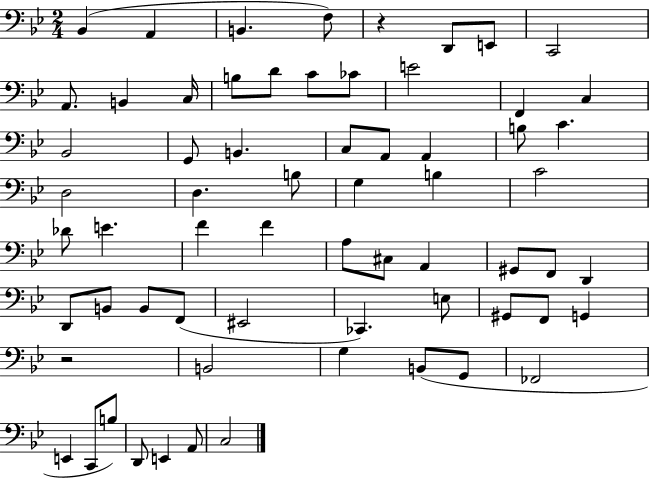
{
  \clef bass
  \numericTimeSignature
  \time 2/4
  \key bes \major
  bes,4( a,4 | b,4. f8) | r4 d,8 e,8 | c,2 | \break a,8. b,4 c16 | b8 d'8 c'8 ces'8 | e'2 | f,4 c4 | \break bes,2 | g,8 b,4. | c8 a,8 a,4 | b8 c'4. | \break d2 | d4. b8 | g4 b4 | c'2 | \break des'8 e'4. | f'4 f'4 | a8 cis8 a,4 | gis,8 f,8 d,4 | \break d,8 b,8 b,8 f,8( | eis,2 | ces,4.) e8 | gis,8 f,8 g,4 | \break r2 | b,2 | g4 b,8( g,8 | fes,2 | \break e,4 c,8 b8) | d,8 e,4 a,8 | c2 | \bar "|."
}